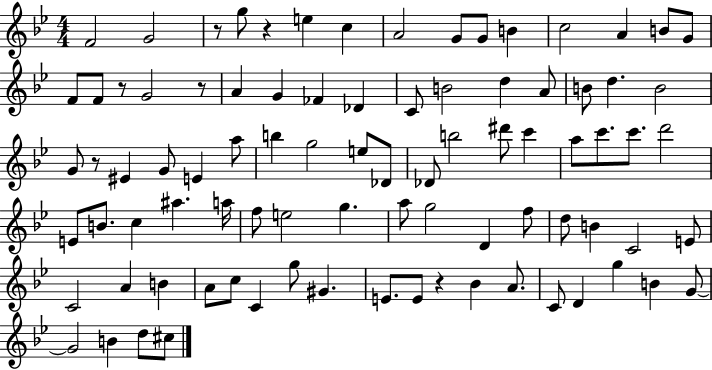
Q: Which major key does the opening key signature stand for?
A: Bb major